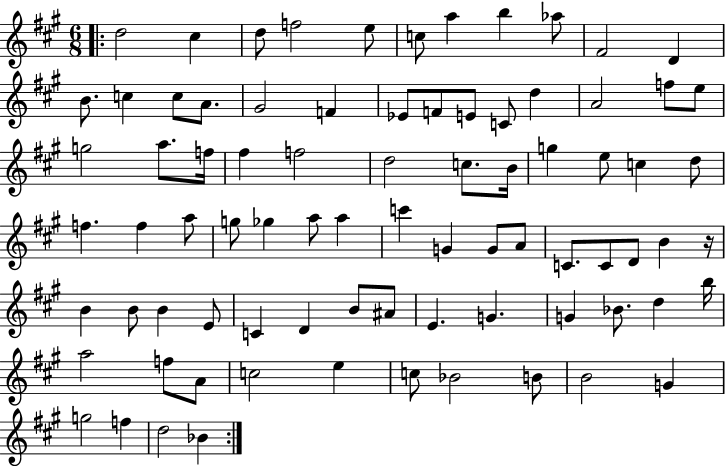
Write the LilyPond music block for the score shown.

{
  \clef treble
  \numericTimeSignature
  \time 6/8
  \key a \major
  \repeat volta 2 { \bar ".|:" d''2 cis''4 | d''8 f''2 e''8 | c''8 a''4 b''4 aes''8 | fis'2 d'4 | \break b'8. c''4 c''8 a'8. | gis'2 f'4 | ees'8 f'8 e'8 c'8 d''4 | a'2 f''8 e''8 | \break g''2 a''8. f''16 | fis''4 f''2 | d''2 c''8. b'16 | g''4 e''8 c''4 d''8 | \break f''4. f''4 a''8 | g''8 ges''4 a''8 a''4 | c'''4 g'4 g'8 a'8 | c'8. c'8 d'8 b'4 r16 | \break b'4 b'8 b'4 e'8 | c'4 d'4 b'8 ais'8 | e'4. g'4. | g'4 bes'8. d''4 b''16 | \break a''2 f''8 a'8 | c''2 e''4 | c''8 bes'2 b'8 | b'2 g'4 | \break g''2 f''4 | d''2 bes'4 | }
}